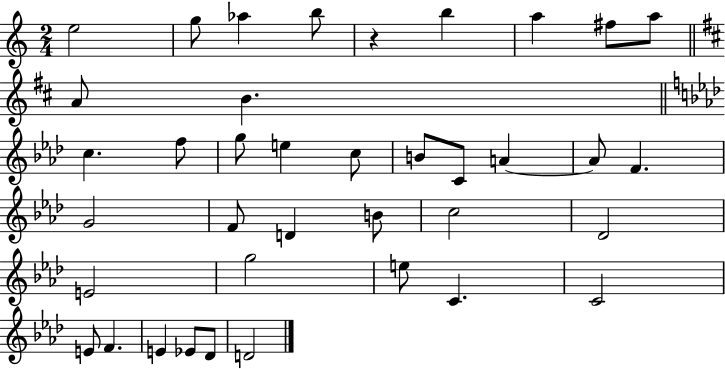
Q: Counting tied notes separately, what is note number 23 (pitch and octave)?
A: D4